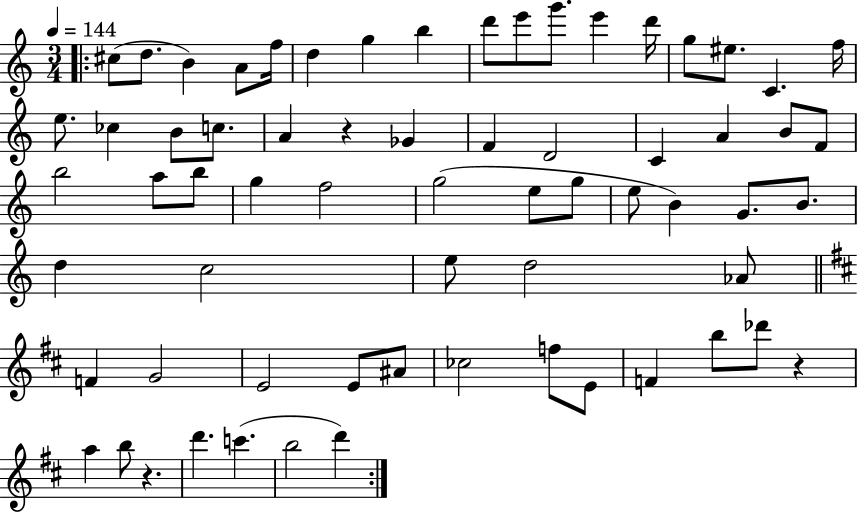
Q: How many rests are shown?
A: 3